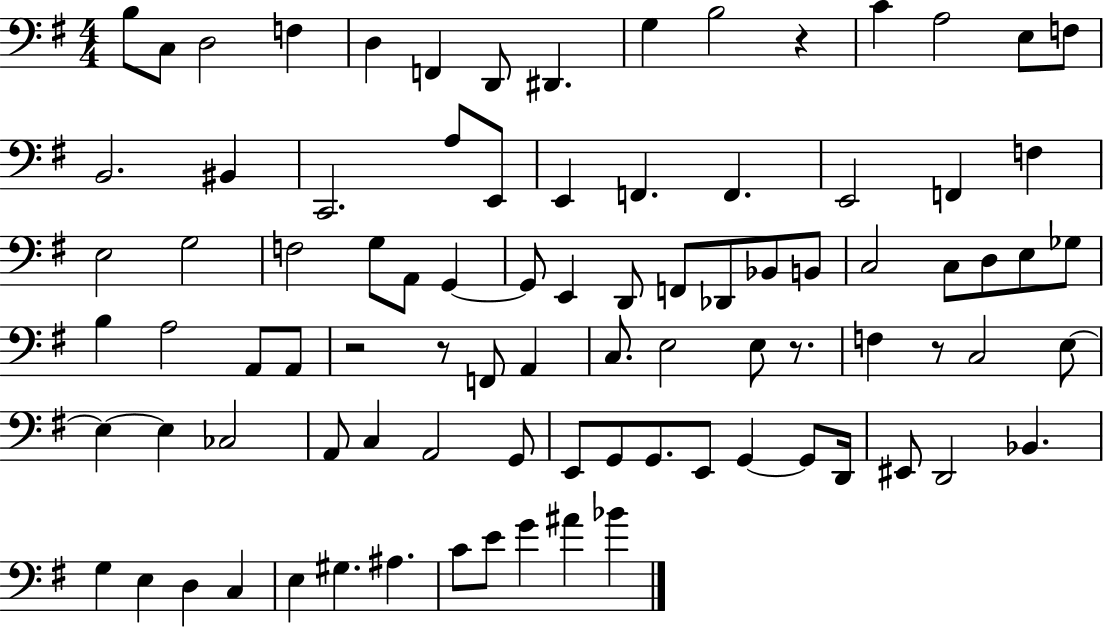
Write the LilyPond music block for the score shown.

{
  \clef bass
  \numericTimeSignature
  \time 4/4
  \key g \major
  b8 c8 d2 f4 | d4 f,4 d,8 dis,4. | g4 b2 r4 | c'4 a2 e8 f8 | \break b,2. bis,4 | c,2. a8 e,8 | e,4 f,4. f,4. | e,2 f,4 f4 | \break e2 g2 | f2 g8 a,8 g,4~ | g,8 e,4 d,8 f,8 des,8 bes,8 b,8 | c2 c8 d8 e8 ges8 | \break b4 a2 a,8 a,8 | r2 r8 f,8 a,4 | c8. e2 e8 r8. | f4 r8 c2 e8~ | \break e4~ e4 ces2 | a,8 c4 a,2 g,8 | e,8 g,8 g,8. e,8 g,4~ g,8 d,16 | eis,8 d,2 bes,4. | \break g4 e4 d4 c4 | e4 gis4. ais4. | c'8 e'8 g'4 ais'4 bes'4 | \bar "|."
}